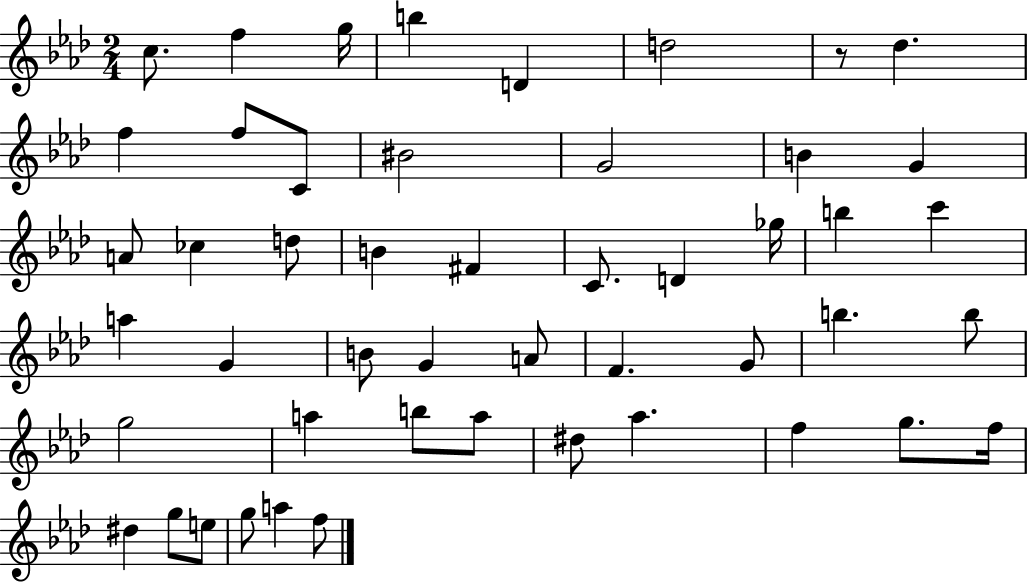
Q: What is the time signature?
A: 2/4